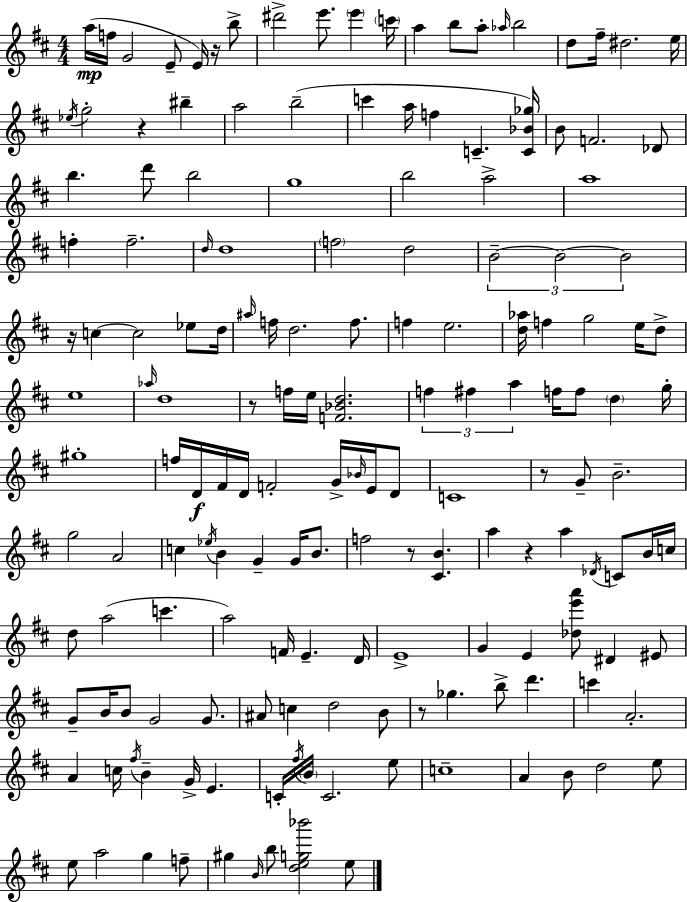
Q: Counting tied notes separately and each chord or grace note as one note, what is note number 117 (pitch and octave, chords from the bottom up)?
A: D#4